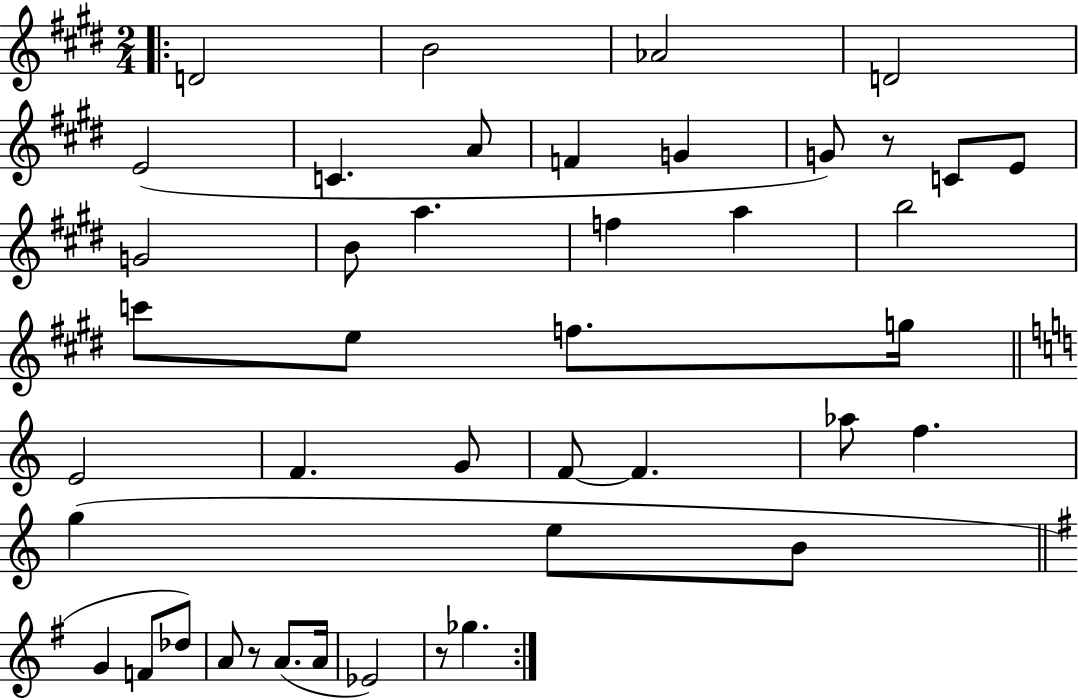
{
  \clef treble
  \numericTimeSignature
  \time 2/4
  \key e \major
  \repeat volta 2 { \bar ".|:" d'2 | b'2 | aes'2 | d'2 | \break e'2( | c'4. a'8 | f'4 g'4 | g'8) r8 c'8 e'8 | \break g'2 | b'8 a''4. | f''4 a''4 | b''2 | \break c'''8 e''8 f''8. g''16 | \bar "||" \break \key a \minor e'2 | f'4. g'8 | f'8~ f'4. | aes''8 f''4. | \break g''4( e''8 b'8 | \bar "||" \break \key g \major g'4 f'8 des''8) | a'8 r8 a'8.( a'16 | ees'2) | r8 ges''4. | \break }
}